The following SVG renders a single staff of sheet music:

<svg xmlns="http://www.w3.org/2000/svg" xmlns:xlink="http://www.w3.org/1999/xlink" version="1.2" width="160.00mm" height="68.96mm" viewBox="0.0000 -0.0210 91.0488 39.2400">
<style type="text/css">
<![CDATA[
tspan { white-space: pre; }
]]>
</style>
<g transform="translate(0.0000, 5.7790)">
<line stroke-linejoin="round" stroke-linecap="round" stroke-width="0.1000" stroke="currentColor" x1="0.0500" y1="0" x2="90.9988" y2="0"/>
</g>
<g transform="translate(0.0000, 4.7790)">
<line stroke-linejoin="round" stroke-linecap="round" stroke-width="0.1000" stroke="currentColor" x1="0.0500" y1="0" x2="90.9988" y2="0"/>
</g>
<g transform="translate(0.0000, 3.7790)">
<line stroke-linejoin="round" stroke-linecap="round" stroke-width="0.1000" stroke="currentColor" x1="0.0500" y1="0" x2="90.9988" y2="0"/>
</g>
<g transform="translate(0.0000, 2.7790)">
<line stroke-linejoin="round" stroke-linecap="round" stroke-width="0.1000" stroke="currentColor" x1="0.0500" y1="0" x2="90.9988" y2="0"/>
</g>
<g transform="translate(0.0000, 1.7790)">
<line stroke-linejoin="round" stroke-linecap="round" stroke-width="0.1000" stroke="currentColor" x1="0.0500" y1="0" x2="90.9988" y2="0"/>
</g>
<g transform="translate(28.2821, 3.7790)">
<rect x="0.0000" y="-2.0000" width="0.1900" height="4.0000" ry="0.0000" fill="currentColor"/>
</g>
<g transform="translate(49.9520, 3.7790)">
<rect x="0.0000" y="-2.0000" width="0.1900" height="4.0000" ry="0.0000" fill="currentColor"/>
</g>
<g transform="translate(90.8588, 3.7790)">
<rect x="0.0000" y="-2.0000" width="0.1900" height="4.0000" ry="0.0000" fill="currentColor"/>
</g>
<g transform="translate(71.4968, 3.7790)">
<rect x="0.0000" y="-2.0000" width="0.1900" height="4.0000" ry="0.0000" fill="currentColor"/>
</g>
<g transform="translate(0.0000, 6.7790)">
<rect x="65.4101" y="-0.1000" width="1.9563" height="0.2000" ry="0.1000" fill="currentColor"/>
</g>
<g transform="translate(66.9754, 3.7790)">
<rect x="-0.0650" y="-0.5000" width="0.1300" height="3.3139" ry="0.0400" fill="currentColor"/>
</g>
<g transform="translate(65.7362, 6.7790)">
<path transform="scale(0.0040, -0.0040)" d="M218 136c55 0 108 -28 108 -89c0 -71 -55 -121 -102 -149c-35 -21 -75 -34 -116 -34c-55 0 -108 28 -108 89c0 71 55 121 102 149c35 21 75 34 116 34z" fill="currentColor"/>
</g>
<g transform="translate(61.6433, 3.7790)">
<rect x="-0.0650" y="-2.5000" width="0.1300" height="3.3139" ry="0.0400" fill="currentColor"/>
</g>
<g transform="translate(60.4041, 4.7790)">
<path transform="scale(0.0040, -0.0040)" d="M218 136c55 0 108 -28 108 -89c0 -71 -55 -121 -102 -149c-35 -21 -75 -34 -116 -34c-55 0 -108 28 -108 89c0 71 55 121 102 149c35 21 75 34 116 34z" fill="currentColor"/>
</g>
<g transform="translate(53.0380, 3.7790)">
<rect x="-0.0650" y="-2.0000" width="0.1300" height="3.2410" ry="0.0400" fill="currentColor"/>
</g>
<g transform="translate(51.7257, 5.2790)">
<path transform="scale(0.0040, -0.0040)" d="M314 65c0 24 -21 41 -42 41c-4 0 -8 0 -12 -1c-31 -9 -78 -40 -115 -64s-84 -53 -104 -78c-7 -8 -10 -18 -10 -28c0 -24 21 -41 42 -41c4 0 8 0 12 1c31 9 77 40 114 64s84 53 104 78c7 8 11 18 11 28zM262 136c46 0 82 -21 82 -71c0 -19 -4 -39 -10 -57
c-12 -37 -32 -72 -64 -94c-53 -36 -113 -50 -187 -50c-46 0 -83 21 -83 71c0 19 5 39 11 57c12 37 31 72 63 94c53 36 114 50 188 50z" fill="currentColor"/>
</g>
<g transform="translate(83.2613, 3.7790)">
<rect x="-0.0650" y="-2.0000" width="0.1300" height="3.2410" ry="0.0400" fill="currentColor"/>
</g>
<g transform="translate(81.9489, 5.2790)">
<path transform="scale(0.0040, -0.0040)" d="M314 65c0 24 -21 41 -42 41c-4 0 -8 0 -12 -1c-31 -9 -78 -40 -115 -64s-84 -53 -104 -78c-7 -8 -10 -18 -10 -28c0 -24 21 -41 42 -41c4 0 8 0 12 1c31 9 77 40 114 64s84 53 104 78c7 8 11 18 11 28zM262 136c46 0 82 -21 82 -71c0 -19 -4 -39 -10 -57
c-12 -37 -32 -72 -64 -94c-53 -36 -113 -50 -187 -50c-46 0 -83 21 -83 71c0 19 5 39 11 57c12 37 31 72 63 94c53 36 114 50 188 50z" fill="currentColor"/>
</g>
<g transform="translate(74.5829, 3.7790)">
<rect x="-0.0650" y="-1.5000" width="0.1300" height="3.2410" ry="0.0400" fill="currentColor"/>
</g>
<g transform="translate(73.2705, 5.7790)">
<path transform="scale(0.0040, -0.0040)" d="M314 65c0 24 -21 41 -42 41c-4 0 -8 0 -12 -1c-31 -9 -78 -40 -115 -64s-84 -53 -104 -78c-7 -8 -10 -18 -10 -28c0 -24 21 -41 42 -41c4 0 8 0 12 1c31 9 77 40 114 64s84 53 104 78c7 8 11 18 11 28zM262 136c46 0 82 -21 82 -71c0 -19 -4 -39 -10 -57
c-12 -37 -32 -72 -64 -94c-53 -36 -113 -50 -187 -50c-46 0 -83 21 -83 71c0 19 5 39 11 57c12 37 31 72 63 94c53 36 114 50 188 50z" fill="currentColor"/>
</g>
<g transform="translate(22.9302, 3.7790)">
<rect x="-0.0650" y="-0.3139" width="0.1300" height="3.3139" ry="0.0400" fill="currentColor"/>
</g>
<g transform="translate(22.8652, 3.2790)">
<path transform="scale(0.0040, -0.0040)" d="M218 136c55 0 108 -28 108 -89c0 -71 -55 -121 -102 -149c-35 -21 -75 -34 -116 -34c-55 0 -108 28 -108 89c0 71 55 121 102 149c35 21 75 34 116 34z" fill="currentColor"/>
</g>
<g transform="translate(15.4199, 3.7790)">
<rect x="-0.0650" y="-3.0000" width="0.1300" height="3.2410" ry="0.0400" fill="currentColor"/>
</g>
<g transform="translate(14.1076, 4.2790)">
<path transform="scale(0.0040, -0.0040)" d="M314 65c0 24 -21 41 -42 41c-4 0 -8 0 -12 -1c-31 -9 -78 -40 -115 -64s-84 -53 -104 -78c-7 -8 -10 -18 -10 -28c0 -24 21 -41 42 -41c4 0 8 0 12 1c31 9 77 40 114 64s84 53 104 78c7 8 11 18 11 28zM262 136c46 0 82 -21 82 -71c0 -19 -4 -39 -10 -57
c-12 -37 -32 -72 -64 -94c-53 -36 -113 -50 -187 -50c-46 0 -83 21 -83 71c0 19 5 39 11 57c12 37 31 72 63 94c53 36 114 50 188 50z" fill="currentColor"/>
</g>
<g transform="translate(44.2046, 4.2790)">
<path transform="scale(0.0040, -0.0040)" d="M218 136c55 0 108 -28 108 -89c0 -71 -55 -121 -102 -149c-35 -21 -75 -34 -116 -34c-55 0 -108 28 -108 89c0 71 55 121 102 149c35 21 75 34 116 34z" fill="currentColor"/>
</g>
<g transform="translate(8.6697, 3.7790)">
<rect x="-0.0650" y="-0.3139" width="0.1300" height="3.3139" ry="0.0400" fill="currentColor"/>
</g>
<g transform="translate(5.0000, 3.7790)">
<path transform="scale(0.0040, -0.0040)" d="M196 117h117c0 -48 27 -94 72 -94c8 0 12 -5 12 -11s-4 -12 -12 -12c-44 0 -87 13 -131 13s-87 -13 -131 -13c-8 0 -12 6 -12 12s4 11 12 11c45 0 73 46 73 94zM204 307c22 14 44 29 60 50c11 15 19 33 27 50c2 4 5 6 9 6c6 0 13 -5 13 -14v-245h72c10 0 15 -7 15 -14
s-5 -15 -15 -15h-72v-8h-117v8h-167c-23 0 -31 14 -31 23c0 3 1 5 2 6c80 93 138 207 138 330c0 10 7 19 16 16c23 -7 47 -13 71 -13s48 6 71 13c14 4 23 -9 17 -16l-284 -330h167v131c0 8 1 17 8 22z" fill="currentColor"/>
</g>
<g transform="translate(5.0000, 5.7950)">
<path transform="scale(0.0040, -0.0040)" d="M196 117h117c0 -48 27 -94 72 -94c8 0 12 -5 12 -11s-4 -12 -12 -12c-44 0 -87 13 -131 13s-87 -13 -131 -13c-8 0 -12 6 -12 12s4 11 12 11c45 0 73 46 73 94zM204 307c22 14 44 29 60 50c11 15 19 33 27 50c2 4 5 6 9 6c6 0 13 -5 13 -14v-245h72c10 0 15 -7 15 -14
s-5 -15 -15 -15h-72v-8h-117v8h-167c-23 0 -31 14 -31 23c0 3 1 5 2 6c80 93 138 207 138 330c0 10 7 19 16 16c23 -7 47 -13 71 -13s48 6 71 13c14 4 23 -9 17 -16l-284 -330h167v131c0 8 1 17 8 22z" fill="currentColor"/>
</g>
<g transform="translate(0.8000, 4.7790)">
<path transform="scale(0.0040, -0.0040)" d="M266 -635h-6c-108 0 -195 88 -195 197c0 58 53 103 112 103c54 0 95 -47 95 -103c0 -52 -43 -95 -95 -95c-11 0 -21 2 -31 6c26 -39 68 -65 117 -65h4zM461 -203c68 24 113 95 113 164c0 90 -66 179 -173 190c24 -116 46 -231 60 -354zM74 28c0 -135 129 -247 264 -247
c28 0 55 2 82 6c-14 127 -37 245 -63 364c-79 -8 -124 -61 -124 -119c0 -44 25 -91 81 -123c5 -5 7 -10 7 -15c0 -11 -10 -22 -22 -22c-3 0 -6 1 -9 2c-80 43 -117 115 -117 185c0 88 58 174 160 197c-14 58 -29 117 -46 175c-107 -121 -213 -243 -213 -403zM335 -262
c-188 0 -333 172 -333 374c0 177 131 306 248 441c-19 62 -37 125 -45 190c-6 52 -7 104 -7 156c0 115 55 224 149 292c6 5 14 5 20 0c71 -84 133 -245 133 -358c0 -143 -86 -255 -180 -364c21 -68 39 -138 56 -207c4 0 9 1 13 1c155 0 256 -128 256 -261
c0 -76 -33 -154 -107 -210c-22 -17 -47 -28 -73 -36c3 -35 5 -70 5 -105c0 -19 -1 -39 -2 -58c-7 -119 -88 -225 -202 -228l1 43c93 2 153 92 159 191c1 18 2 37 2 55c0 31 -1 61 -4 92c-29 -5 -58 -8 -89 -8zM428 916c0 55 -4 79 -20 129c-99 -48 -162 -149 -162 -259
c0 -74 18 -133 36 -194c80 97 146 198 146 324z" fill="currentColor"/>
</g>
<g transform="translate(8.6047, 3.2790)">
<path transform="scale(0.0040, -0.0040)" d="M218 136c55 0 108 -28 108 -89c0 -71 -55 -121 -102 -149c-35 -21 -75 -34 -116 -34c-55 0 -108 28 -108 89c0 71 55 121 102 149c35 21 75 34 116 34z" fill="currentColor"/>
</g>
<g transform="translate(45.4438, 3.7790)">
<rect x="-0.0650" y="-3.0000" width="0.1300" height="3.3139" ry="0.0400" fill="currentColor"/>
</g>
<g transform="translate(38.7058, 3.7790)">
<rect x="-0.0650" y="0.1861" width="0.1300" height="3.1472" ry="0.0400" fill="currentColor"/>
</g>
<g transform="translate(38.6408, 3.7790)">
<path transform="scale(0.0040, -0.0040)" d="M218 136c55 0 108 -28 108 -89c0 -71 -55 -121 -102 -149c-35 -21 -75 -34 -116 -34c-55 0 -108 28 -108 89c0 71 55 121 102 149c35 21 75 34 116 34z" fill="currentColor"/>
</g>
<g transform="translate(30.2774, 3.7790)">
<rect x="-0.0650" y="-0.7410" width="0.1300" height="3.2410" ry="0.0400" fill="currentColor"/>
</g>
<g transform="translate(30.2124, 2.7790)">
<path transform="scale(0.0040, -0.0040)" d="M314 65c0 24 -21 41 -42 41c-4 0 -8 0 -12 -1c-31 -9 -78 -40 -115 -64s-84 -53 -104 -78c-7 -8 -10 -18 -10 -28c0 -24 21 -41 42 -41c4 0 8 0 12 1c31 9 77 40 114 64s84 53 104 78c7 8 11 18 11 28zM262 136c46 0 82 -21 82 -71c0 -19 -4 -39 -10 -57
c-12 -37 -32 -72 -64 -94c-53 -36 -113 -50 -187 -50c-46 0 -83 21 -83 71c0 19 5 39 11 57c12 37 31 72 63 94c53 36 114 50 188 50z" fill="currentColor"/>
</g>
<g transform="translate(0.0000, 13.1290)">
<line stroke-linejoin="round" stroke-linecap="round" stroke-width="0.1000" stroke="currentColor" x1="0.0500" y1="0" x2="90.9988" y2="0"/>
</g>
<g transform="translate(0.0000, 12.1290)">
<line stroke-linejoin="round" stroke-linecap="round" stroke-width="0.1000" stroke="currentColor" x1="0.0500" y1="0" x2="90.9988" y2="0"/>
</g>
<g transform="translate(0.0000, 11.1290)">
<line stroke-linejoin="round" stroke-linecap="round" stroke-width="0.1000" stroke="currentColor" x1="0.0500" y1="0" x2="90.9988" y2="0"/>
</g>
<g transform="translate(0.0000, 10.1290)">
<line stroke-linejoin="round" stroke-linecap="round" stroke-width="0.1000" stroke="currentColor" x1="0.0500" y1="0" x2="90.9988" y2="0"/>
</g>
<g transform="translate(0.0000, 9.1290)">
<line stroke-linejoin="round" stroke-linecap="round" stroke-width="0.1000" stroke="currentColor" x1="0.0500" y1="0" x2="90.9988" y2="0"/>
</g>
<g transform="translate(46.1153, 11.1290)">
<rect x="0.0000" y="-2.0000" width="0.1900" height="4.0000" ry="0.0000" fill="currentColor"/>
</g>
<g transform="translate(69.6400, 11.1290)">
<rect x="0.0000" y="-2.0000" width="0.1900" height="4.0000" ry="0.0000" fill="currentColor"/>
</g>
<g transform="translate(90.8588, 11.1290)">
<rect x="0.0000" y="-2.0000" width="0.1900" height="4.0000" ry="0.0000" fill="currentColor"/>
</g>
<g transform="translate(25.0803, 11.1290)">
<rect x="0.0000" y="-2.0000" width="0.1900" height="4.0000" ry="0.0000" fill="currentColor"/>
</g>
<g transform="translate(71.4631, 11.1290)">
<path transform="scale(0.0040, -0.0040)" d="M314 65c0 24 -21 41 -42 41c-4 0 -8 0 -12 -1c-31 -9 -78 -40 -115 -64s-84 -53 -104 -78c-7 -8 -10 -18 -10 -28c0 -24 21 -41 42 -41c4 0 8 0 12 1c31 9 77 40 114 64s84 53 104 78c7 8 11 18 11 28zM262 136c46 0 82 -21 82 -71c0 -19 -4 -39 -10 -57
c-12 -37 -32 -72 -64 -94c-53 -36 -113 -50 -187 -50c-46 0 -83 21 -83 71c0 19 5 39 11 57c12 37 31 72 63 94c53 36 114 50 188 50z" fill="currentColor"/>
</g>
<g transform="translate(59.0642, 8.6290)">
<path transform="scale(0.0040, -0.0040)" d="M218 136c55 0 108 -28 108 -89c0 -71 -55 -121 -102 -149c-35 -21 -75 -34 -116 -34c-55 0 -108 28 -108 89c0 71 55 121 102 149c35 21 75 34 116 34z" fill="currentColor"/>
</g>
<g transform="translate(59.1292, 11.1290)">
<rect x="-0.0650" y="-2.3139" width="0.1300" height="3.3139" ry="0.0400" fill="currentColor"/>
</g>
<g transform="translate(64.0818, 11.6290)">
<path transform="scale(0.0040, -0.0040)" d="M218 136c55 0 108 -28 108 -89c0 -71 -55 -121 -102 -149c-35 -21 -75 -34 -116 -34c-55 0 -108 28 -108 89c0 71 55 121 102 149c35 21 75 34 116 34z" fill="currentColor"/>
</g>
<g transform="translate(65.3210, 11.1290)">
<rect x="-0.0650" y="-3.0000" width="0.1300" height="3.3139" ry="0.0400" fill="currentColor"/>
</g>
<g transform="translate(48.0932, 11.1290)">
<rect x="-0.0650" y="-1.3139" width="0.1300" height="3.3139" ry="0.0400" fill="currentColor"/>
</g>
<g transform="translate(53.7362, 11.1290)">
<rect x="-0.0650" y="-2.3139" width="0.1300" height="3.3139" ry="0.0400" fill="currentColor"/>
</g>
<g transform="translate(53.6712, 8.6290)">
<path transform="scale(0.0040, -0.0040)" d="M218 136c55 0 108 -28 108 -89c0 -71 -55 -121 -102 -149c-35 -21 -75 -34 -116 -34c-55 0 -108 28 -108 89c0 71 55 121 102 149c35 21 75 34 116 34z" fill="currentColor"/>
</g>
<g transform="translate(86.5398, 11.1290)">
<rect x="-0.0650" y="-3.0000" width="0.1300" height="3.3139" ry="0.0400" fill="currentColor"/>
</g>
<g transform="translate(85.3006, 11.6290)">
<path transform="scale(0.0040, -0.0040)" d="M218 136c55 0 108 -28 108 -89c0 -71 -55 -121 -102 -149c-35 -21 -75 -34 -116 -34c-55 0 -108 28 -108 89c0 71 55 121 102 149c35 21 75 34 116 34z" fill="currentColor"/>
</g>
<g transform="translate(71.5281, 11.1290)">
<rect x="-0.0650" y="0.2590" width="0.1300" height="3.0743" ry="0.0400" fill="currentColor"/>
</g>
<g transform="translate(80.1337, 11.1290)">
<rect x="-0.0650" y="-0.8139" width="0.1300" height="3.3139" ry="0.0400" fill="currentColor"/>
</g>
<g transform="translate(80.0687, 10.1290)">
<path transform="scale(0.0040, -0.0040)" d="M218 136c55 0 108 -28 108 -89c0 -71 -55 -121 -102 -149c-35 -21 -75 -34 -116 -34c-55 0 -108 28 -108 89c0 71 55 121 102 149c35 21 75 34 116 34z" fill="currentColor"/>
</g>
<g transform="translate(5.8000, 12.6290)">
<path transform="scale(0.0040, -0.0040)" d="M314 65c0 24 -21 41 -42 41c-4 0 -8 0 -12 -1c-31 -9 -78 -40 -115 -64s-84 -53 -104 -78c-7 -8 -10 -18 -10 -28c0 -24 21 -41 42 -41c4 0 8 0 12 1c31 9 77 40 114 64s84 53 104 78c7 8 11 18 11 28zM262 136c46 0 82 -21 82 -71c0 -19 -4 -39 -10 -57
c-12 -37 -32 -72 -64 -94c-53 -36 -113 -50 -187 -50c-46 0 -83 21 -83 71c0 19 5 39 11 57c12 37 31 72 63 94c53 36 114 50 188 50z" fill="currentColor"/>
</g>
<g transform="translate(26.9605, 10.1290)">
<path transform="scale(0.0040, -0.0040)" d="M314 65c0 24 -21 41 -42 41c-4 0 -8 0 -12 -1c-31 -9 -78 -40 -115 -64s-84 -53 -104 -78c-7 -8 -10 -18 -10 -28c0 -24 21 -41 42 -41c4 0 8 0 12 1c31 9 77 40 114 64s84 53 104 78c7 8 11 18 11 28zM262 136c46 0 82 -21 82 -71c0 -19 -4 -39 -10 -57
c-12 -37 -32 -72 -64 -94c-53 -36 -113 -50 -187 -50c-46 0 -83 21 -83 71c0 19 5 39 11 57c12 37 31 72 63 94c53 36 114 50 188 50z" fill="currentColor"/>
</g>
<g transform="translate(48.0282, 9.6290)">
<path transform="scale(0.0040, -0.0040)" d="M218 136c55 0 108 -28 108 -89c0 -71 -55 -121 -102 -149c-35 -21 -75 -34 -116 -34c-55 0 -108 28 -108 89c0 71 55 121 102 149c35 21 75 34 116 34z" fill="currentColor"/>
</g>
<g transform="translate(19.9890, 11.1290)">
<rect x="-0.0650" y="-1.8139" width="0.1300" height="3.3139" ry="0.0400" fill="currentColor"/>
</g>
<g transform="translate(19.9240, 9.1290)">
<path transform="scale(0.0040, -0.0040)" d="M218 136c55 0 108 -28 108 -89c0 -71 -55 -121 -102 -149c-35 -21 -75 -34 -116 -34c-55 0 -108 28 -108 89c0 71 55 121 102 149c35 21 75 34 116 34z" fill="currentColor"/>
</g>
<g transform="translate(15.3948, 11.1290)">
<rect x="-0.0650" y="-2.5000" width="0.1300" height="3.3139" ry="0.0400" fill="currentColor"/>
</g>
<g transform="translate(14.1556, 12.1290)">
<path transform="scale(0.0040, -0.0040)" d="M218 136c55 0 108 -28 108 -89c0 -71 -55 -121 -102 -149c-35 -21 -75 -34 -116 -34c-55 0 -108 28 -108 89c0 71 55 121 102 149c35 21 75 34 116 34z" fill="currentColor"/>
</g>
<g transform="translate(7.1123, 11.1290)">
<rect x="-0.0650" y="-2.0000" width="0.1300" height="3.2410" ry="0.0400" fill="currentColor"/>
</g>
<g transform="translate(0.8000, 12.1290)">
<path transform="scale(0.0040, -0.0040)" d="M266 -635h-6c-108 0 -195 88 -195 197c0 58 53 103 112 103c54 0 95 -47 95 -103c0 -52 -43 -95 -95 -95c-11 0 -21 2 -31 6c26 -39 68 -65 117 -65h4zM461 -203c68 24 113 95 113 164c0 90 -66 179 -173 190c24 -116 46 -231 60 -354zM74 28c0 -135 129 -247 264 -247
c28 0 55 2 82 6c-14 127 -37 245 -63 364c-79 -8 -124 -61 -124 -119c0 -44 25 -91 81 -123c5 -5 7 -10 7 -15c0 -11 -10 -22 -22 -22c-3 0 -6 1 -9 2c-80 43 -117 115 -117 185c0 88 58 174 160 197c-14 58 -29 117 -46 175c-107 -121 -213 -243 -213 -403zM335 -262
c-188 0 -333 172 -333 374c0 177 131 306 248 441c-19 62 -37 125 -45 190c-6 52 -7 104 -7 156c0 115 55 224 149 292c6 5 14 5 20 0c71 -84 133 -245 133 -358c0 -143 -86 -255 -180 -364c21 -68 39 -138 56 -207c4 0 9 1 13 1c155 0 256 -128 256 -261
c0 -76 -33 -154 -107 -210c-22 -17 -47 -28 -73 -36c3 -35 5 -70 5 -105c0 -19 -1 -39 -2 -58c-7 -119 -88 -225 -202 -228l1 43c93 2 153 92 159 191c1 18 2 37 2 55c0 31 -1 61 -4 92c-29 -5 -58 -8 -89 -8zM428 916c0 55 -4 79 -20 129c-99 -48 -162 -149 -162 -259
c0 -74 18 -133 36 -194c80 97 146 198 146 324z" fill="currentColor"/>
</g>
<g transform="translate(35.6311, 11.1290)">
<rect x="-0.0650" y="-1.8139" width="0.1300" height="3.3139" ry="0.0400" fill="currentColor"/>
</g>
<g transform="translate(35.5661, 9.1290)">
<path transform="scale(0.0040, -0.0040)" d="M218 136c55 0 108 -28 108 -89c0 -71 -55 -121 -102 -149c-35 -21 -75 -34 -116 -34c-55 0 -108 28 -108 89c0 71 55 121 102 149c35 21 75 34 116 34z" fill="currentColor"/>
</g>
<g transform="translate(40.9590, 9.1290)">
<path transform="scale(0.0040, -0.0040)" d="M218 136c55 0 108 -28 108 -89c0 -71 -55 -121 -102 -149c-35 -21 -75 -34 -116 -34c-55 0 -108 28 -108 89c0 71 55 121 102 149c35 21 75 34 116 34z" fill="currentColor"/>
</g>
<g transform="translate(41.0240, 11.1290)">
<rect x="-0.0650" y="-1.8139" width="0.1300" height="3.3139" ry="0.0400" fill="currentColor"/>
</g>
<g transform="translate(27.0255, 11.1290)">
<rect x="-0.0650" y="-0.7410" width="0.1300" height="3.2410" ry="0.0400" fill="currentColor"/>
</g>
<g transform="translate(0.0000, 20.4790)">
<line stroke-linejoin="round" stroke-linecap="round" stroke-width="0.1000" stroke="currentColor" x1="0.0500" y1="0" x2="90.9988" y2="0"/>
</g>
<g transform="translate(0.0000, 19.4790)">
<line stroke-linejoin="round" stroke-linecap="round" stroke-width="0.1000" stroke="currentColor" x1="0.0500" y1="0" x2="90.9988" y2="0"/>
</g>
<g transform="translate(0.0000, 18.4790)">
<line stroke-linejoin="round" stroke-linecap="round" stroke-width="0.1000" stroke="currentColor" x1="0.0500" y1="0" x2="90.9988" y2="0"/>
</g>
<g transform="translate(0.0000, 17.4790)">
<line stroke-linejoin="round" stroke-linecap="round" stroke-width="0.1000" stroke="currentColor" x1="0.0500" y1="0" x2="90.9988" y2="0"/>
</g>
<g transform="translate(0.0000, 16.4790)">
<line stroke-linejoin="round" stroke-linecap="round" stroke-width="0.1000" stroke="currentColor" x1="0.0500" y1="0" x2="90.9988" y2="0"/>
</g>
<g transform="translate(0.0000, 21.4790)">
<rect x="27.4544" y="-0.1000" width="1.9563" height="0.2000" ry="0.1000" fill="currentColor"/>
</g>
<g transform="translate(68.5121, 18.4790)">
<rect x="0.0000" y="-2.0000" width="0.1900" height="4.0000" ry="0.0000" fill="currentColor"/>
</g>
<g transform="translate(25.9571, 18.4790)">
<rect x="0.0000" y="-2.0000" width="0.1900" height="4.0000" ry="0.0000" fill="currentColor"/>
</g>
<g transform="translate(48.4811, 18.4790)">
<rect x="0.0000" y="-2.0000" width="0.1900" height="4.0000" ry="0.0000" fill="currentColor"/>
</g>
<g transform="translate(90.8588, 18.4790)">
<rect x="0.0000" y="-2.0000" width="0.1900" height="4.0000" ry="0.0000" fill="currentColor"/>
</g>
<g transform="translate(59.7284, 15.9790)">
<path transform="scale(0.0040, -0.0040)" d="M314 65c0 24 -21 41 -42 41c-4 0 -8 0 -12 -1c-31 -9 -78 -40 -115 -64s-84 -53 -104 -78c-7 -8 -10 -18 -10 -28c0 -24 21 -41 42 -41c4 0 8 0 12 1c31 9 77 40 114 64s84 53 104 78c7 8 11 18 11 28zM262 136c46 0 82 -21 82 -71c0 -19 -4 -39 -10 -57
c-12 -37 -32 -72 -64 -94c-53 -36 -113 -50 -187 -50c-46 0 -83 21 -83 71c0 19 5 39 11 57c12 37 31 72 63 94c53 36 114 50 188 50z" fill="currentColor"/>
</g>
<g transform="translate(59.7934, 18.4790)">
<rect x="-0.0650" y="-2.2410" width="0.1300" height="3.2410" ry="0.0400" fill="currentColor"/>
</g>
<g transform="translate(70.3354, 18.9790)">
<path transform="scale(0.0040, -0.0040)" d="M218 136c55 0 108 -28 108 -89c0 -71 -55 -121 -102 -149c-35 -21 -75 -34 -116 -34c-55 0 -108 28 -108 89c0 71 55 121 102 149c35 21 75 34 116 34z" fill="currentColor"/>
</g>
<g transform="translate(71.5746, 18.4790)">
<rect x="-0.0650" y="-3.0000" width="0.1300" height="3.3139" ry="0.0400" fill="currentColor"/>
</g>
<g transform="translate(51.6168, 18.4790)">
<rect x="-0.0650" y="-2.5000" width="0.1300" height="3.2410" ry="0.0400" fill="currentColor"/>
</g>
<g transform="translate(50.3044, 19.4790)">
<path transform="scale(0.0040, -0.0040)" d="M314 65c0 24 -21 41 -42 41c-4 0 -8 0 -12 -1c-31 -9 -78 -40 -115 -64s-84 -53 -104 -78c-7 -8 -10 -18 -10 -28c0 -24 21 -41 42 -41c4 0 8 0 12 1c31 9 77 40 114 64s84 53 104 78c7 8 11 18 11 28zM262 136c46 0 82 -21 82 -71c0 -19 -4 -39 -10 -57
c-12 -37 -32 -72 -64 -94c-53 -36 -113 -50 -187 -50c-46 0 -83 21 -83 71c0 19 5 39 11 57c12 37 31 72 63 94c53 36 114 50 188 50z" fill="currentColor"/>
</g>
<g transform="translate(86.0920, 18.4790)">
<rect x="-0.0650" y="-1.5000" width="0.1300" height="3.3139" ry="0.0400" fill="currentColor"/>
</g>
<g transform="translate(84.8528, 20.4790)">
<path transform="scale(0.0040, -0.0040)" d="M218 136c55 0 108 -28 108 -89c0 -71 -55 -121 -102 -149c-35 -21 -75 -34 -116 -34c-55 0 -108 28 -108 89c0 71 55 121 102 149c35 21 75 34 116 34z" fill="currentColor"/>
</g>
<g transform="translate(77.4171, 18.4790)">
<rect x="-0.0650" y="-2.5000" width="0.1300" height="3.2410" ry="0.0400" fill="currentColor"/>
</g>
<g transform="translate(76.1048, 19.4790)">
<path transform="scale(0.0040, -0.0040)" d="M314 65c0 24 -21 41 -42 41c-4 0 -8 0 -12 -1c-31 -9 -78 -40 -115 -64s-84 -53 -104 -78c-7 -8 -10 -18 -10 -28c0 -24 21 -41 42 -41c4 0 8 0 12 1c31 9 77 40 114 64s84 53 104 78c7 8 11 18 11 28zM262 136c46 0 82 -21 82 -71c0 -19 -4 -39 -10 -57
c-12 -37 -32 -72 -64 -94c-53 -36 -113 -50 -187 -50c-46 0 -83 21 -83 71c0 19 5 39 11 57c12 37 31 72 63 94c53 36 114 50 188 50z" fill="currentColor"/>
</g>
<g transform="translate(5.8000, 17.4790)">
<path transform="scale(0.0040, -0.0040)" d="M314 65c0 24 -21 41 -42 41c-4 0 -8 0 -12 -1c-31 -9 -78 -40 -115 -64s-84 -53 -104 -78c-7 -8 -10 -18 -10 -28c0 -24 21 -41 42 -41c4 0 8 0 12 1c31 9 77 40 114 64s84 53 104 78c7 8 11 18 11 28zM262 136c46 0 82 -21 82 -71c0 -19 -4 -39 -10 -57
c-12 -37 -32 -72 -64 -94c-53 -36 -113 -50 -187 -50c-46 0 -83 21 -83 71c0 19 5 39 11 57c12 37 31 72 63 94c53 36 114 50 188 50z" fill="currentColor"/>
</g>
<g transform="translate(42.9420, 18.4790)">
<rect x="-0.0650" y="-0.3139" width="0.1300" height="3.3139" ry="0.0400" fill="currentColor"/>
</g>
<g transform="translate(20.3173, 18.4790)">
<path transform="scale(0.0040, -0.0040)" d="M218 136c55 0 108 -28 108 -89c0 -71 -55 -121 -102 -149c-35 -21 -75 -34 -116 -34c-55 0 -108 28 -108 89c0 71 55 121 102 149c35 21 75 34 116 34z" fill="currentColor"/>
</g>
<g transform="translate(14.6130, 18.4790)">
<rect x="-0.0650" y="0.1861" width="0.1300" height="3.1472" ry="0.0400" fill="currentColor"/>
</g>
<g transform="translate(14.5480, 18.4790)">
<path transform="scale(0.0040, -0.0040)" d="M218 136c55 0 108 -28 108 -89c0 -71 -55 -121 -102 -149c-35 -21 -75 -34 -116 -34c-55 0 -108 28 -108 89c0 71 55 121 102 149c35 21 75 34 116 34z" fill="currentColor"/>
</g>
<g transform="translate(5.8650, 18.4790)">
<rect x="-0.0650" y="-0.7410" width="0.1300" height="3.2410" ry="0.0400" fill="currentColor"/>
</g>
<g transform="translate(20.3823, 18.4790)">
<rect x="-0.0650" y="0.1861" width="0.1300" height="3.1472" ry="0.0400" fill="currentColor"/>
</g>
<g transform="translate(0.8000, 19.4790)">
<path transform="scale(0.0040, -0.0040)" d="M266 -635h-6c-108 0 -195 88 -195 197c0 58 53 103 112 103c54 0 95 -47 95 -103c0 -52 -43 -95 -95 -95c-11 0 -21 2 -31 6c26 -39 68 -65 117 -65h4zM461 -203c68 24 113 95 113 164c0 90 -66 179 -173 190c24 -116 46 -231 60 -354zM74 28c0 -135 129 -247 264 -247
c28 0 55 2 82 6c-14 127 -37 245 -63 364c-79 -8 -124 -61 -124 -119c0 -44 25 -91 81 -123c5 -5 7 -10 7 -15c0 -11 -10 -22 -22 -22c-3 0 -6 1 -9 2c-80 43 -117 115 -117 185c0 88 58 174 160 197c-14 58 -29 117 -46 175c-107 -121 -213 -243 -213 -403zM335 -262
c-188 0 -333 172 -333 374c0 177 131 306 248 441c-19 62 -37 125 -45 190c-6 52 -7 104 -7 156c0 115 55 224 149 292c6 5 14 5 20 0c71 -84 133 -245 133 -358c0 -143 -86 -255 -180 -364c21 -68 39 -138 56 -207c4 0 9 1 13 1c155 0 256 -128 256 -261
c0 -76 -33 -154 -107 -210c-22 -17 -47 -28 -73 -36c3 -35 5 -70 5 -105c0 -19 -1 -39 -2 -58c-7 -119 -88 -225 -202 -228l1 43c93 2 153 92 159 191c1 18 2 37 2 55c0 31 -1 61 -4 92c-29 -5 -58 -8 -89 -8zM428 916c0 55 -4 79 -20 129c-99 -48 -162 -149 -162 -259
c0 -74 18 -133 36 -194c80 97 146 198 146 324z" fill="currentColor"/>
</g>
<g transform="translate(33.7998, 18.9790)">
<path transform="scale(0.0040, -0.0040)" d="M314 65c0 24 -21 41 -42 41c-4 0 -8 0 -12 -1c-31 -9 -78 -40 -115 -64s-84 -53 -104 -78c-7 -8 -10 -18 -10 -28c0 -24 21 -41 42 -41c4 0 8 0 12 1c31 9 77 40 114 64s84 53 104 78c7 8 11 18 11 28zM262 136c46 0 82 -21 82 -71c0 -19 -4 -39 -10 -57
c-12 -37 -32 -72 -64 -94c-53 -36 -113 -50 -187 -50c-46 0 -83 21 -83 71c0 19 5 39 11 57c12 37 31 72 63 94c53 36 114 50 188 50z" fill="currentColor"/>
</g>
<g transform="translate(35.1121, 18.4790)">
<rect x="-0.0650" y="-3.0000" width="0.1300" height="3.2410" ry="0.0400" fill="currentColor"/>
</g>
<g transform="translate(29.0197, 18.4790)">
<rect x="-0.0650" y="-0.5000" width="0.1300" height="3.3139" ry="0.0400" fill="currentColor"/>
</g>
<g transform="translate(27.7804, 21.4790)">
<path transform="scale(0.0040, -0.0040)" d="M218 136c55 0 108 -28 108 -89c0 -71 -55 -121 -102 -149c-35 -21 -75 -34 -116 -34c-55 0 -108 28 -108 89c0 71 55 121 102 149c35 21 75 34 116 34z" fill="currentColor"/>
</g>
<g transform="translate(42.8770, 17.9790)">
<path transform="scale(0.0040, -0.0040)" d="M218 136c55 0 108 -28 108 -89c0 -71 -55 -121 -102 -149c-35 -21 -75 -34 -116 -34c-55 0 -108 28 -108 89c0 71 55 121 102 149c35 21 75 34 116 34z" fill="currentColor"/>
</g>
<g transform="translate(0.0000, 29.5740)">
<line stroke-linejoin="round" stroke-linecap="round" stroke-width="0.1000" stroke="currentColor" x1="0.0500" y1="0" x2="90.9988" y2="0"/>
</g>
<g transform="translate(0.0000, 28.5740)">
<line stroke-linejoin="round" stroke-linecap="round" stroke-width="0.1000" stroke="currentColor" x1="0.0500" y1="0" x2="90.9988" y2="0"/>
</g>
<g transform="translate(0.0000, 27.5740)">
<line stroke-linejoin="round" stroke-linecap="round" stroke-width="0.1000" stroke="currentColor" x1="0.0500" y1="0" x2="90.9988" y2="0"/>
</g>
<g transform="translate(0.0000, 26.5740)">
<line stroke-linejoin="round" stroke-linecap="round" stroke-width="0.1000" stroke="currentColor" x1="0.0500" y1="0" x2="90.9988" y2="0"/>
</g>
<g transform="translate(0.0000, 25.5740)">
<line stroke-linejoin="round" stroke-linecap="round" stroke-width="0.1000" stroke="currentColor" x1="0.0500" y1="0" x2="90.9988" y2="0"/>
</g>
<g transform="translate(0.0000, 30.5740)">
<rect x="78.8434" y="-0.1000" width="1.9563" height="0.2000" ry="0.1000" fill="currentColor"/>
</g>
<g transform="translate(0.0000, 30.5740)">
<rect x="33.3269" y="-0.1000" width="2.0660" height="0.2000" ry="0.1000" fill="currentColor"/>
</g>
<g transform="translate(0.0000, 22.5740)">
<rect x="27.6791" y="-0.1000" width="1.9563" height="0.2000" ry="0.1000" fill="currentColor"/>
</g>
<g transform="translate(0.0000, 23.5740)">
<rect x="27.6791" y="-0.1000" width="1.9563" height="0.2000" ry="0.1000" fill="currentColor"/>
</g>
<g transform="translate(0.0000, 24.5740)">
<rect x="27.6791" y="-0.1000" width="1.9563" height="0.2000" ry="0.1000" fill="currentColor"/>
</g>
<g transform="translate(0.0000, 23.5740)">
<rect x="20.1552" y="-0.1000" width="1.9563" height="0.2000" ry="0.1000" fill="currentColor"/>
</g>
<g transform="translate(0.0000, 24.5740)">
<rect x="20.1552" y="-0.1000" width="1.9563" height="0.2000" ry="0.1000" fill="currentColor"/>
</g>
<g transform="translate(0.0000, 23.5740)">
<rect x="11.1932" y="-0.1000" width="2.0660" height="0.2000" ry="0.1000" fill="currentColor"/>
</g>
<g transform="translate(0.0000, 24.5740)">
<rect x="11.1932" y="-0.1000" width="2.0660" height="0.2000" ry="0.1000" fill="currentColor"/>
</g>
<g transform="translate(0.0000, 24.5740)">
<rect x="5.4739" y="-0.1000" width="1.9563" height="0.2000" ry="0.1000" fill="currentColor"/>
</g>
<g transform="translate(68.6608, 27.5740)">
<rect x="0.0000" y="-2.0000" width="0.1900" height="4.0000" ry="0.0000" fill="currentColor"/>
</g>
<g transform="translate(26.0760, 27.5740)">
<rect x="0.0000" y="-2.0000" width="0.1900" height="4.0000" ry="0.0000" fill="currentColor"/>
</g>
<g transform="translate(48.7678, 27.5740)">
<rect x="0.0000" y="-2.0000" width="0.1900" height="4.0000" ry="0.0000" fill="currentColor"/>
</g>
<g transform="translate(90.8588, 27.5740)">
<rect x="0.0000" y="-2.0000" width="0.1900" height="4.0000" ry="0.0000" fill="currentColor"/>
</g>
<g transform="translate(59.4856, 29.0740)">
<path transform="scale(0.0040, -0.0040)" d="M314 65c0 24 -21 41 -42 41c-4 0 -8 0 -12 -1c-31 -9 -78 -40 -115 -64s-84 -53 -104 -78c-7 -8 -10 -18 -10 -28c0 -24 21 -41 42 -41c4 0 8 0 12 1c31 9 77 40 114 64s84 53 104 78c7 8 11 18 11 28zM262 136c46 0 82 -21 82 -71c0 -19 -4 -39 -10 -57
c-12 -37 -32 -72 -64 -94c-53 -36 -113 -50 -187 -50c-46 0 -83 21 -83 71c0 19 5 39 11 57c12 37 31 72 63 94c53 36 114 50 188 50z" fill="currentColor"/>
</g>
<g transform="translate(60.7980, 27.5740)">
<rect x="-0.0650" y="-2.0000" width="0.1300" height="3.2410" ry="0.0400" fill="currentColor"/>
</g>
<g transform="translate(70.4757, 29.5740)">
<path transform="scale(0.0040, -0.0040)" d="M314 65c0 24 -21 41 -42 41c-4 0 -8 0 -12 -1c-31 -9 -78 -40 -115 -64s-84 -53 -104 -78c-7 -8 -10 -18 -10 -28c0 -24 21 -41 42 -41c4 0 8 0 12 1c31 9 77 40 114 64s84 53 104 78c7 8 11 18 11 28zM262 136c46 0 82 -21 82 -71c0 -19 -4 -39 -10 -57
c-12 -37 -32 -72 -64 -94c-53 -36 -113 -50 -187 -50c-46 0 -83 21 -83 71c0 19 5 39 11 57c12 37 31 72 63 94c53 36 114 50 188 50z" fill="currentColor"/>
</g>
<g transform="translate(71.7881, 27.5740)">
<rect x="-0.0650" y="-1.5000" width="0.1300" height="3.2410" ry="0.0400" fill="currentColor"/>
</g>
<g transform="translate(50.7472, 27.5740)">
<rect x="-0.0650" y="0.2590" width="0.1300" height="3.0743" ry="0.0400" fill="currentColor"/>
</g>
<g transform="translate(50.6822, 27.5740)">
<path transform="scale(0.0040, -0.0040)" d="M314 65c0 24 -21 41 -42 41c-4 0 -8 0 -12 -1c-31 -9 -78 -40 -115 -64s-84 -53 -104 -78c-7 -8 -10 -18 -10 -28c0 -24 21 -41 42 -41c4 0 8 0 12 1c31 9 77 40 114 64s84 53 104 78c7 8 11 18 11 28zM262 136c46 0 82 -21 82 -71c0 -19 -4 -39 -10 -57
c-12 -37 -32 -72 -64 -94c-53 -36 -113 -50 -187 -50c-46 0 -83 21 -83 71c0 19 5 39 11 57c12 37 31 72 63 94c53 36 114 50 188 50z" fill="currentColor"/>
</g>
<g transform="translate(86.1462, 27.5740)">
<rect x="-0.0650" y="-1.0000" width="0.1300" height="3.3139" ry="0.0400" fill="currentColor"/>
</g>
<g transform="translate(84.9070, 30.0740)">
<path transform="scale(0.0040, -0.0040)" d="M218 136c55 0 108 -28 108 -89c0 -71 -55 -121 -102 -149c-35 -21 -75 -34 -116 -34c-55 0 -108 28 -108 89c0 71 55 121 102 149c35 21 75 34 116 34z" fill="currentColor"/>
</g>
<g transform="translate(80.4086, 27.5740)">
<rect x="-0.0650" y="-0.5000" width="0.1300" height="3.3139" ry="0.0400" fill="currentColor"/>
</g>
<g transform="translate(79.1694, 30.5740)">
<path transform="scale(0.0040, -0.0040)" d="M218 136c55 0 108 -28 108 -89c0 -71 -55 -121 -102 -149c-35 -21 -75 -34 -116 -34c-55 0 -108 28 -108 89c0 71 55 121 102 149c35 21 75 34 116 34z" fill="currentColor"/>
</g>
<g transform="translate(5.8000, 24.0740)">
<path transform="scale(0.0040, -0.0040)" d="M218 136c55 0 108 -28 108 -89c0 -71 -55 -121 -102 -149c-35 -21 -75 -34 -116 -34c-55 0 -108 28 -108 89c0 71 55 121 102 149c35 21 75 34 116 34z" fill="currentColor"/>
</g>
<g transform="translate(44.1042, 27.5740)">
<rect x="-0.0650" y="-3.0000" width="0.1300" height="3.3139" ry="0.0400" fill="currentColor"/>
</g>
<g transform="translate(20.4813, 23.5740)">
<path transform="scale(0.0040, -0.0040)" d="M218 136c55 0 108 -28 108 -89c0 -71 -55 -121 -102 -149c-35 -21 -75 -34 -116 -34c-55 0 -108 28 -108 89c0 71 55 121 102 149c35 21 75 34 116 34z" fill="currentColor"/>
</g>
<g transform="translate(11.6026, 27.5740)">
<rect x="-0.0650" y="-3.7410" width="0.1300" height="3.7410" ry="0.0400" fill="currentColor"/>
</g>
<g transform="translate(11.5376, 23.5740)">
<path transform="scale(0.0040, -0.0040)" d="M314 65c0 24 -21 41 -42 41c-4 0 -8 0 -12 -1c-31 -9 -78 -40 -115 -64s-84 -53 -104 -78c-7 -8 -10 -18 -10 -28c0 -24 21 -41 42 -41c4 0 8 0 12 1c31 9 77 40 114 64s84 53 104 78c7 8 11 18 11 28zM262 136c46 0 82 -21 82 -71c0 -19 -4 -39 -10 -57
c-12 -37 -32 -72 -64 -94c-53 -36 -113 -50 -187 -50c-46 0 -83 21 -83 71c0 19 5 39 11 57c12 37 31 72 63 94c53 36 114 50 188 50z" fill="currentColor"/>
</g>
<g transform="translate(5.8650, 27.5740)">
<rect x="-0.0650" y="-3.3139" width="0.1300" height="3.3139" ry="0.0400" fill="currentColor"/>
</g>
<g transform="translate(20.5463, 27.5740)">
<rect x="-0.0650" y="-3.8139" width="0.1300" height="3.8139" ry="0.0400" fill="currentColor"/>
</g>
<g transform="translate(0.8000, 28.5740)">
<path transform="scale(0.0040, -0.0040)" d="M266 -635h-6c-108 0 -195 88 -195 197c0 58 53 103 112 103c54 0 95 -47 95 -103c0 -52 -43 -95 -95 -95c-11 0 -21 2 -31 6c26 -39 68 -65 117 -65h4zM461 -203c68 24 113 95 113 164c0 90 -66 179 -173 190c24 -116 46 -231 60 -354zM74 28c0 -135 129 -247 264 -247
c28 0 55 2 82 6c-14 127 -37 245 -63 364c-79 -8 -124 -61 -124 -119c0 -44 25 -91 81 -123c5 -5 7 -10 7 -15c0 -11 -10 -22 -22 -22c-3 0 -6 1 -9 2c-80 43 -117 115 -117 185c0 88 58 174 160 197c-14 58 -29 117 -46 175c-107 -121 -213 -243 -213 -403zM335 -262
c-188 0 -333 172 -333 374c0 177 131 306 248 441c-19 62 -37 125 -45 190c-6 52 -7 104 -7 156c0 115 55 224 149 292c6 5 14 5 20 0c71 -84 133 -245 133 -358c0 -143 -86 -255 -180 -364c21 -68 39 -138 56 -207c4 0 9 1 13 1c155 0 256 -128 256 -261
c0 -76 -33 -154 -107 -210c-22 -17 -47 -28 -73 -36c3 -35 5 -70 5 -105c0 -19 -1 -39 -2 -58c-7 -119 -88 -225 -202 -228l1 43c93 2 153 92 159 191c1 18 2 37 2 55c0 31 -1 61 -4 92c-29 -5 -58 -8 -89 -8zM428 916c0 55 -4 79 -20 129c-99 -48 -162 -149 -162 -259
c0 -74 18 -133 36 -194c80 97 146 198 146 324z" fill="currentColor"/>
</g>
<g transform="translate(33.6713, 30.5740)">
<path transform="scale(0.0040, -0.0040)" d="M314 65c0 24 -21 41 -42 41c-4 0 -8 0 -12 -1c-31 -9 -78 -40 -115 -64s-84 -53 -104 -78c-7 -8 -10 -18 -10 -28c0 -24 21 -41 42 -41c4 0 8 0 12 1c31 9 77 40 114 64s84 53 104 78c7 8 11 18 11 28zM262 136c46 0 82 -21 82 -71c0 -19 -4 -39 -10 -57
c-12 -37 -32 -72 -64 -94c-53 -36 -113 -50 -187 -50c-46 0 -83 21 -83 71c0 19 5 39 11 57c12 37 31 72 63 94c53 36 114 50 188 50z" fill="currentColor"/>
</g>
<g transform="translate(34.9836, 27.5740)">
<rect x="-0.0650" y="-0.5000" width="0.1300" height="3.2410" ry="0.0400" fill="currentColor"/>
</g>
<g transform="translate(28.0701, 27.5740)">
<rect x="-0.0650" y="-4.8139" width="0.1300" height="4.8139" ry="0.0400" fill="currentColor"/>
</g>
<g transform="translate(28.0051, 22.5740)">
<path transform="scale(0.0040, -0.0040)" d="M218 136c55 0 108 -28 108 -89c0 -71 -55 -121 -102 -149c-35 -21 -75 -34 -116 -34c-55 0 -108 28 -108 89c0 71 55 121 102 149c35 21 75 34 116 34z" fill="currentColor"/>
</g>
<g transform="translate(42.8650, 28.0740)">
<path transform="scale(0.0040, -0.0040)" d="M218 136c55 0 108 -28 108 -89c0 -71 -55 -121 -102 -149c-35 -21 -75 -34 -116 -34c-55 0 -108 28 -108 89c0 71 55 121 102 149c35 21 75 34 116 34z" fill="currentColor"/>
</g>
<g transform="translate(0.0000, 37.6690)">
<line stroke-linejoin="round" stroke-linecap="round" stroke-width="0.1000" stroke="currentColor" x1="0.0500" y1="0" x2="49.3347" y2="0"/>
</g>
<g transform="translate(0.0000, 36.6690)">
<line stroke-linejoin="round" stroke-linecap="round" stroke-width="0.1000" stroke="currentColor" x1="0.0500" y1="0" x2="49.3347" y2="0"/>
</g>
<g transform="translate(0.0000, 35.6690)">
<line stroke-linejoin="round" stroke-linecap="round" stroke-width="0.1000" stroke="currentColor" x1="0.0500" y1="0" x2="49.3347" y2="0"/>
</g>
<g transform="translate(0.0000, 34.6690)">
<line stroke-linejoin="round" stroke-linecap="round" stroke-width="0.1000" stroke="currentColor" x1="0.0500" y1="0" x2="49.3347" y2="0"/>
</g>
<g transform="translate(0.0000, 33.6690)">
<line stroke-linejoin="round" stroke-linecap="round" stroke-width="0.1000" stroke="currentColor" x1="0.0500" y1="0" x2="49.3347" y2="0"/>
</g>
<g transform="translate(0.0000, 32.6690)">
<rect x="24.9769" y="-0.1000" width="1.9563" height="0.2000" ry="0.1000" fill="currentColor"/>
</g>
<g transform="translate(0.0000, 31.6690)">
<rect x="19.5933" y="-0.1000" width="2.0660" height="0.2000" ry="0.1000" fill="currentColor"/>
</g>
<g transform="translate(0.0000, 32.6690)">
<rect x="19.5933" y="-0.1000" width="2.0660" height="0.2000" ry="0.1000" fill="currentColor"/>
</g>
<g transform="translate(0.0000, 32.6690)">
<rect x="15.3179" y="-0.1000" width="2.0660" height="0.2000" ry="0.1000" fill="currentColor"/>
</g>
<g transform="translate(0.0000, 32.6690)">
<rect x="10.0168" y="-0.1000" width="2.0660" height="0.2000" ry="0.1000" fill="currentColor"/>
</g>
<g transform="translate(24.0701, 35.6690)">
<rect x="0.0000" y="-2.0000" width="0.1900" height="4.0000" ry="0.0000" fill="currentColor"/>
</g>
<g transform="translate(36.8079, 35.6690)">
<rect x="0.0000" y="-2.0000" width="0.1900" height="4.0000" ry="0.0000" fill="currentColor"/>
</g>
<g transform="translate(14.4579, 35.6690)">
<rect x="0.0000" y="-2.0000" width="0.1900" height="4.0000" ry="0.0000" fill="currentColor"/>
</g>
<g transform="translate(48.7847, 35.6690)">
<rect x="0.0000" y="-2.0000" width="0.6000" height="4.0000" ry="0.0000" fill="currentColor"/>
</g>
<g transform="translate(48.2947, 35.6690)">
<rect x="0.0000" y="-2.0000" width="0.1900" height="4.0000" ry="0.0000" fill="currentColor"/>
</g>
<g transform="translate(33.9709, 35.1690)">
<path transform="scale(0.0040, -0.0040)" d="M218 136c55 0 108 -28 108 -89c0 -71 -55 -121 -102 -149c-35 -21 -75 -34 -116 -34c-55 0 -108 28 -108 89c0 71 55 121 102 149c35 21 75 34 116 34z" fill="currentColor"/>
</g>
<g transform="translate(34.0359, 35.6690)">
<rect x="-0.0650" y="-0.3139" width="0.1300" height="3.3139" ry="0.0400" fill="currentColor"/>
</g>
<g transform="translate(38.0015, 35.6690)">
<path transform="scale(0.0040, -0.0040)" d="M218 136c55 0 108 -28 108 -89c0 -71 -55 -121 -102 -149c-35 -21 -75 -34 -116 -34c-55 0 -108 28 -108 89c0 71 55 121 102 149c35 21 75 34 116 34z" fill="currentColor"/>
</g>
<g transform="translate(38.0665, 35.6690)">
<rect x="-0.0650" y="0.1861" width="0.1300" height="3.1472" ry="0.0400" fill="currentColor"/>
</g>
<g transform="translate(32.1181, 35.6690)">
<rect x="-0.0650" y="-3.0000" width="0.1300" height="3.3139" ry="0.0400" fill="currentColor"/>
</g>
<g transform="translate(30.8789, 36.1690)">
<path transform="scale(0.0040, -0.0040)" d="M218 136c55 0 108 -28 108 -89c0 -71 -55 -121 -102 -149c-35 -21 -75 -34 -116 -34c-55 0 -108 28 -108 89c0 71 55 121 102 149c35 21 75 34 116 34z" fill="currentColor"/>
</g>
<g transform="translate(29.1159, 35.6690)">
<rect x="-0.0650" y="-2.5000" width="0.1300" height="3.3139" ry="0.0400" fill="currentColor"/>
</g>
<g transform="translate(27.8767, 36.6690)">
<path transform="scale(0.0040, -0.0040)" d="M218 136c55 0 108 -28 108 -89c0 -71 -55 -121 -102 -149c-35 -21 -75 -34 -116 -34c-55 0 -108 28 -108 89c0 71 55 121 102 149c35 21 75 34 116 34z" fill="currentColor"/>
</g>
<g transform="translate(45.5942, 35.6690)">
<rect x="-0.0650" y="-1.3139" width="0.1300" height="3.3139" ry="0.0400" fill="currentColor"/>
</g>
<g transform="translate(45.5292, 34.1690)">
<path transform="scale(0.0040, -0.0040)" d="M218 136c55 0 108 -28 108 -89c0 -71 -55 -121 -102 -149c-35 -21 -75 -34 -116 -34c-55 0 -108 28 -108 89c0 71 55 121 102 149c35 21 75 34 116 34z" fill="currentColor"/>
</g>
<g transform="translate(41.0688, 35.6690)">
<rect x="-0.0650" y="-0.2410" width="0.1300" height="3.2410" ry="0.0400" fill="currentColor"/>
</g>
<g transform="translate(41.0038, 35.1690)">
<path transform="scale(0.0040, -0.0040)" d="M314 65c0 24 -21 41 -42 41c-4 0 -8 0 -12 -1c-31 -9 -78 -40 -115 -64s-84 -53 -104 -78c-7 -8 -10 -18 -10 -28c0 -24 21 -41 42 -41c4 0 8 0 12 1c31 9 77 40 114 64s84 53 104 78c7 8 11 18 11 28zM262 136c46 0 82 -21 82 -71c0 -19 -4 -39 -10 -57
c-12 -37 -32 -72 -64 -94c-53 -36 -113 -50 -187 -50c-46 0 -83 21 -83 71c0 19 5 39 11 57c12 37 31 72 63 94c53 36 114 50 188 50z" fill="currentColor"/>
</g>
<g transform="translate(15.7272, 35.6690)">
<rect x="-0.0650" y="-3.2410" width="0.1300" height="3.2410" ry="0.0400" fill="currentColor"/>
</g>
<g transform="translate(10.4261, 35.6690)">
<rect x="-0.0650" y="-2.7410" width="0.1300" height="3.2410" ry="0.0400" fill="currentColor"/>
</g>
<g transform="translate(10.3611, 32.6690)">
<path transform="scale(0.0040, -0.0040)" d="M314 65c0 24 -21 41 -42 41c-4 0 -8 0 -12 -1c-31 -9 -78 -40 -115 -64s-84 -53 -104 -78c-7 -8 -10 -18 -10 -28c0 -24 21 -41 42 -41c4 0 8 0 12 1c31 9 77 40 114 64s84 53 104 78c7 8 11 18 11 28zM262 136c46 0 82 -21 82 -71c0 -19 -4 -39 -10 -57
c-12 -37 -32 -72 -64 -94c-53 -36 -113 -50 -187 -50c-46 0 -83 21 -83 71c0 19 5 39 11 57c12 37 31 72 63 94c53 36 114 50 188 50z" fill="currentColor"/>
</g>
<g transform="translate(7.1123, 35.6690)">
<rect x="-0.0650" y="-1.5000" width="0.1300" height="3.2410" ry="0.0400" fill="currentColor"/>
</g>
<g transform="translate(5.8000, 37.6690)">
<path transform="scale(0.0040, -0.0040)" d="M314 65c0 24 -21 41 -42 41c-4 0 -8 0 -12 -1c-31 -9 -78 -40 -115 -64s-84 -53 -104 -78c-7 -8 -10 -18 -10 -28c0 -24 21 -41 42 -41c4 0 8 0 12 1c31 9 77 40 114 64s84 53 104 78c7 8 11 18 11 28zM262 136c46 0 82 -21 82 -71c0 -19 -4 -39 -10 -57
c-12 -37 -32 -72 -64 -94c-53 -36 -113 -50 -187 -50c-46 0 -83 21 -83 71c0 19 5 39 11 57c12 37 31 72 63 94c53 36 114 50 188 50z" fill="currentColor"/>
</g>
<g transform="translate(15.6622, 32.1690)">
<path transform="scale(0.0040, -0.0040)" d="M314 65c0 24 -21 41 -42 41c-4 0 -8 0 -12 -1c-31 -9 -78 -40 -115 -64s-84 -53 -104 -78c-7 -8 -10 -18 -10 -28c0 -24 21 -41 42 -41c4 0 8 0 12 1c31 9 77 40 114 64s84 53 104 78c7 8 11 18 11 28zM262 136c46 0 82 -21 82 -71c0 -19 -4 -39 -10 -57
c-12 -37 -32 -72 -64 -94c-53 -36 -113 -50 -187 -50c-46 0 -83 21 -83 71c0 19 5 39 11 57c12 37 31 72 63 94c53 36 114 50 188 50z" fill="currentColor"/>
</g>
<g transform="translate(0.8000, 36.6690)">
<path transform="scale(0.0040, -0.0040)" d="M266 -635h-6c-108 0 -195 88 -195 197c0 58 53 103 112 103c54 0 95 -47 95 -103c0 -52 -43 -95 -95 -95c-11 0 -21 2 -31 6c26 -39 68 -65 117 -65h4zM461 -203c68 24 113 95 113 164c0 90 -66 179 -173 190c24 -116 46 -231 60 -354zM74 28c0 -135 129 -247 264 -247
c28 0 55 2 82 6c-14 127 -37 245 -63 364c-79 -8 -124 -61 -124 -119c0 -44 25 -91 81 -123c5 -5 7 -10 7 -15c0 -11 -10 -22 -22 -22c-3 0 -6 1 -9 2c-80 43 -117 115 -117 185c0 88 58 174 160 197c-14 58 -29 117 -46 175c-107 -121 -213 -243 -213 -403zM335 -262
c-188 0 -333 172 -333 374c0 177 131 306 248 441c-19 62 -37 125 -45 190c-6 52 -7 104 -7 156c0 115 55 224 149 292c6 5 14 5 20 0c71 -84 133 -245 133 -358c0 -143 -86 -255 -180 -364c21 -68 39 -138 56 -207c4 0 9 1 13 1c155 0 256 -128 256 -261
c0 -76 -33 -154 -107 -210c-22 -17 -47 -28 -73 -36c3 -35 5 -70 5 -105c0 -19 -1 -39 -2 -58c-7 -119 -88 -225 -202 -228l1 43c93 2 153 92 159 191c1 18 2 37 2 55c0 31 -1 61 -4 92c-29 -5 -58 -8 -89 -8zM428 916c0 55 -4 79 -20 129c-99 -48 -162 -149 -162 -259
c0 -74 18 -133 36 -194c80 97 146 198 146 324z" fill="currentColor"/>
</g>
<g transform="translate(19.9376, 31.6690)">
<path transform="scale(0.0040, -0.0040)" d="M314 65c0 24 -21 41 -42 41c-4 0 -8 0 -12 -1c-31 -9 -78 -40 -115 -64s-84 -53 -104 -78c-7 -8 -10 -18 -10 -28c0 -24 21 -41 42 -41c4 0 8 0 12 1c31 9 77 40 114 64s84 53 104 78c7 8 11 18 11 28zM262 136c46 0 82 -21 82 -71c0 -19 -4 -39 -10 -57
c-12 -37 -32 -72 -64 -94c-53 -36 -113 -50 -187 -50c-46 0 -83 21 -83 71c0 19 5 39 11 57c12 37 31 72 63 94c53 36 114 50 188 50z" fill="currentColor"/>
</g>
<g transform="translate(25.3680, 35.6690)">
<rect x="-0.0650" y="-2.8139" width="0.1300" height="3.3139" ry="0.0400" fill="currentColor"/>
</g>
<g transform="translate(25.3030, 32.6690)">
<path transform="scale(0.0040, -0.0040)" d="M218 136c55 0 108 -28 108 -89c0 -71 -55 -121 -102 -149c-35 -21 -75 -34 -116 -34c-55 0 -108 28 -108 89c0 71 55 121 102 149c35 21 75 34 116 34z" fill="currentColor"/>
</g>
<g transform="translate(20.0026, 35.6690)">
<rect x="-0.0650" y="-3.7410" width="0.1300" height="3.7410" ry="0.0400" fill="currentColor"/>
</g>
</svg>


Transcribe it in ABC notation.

X:1
T:
M:4/4
L:1/8
K:C
c2 A4 c2 | d4 B2 A2 | F4 G2 C2 | E4 F4 |
F4 G2 f2 | d4 f2 f2 | e2 g2 g2 A2 | B4 d2 A2 |
d4 B2 B2 | C2 A4 c2 | G4 g4 | A2 G4 E2 |
b2 c'4 c'2 | e'2 C4 A2 | B4 F4 | E4 C2 D2 |
E4 a4 | b4 c'4 | a2 G2 A2 c2 | B2 c4 e2 |]